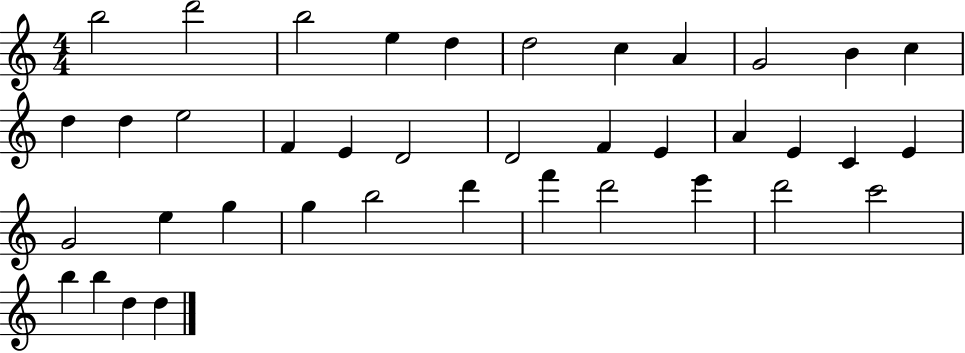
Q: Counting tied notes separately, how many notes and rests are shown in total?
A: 39